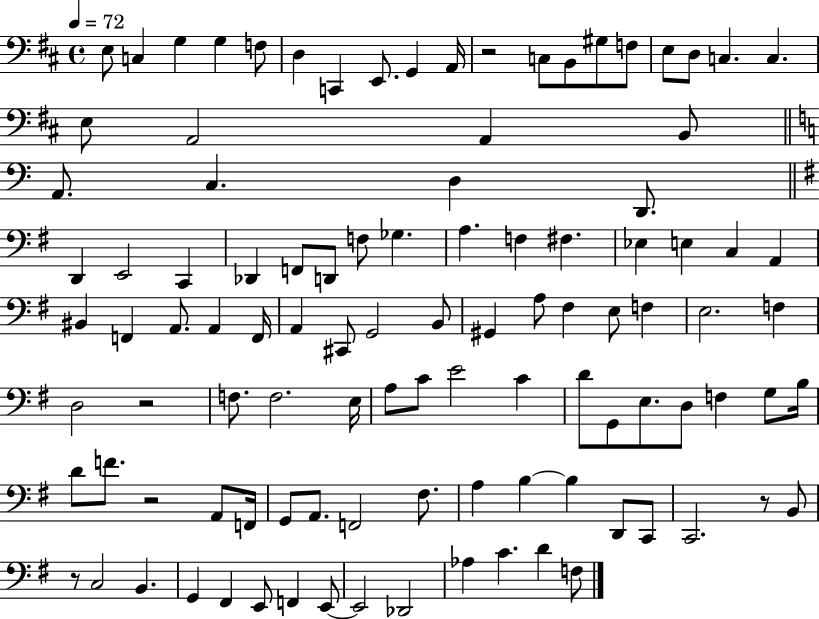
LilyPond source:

{
  \clef bass
  \time 4/4
  \defaultTimeSignature
  \key d \major
  \tempo 4 = 72
  e8 c4 g4 g4 f8 | d4 c,4 e,8. g,4 a,16 | r2 c8 b,8 gis8 f8 | e8 d8 c4. c4. | \break e8 a,2 a,4 b,8 | \bar "||" \break \key a \minor a,8. c4. d4 d,8. | \bar "||" \break \key e \minor d,4 e,2 c,4 | des,4 f,8 d,8 f8 ges4. | a4. f4 fis4. | ees4 e4 c4 a,4 | \break bis,4 f,4 a,8. a,4 f,16 | a,4 cis,8 g,2 b,8 | gis,4 a8 fis4 e8 f4 | e2. f4 | \break d2 r2 | f8. f2. e16 | a8 c'8 e'2 c'4 | d'8 g,8 e8. d8 f4 g8 b16 | \break d'8 f'8. r2 a,8 f,16 | g,8 a,8. f,2 fis8. | a4 b4~ b4 d,8 c,8 | c,2. r8 b,8 | \break r8 c2 b,4. | g,4 fis,4 e,8 f,4 e,8~ | e,2 des,2 | aes4 c'4. d'4 f8 | \break \bar "|."
}